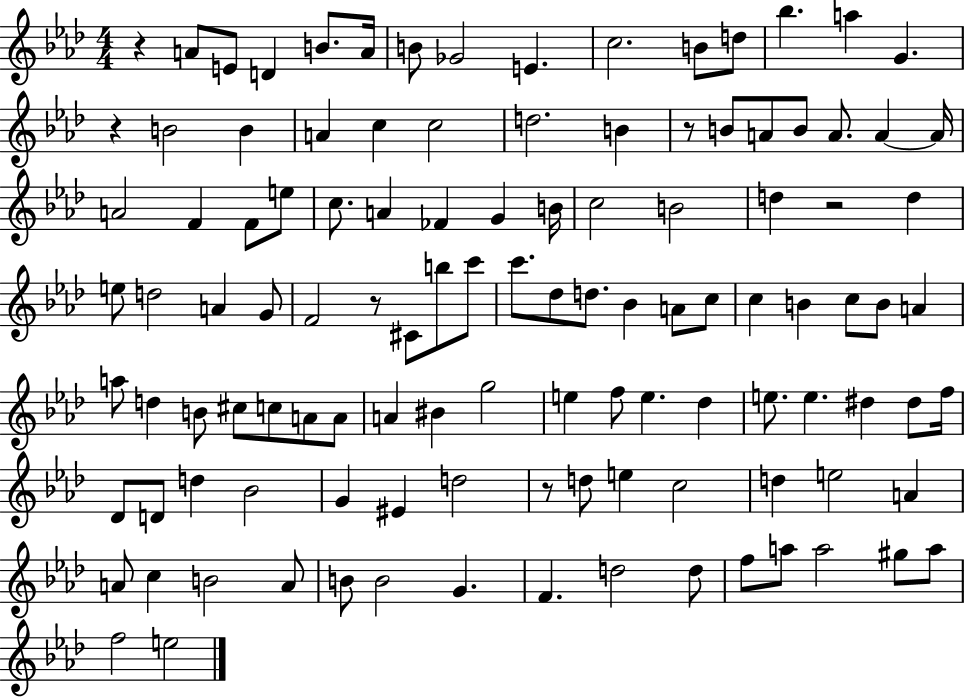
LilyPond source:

{
  \clef treble
  \numericTimeSignature
  \time 4/4
  \key aes \major
  r4 a'8 e'8 d'4 b'8. a'16 | b'8 ges'2 e'4. | c''2. b'8 d''8 | bes''4. a''4 g'4. | \break r4 b'2 b'4 | a'4 c''4 c''2 | d''2. b'4 | r8 b'8 a'8 b'8 a'8. a'4~ a'16 | \break a'2 f'4 f'8 e''8 | c''8. a'4 fes'4 g'4 b'16 | c''2 b'2 | d''4 r2 d''4 | \break e''8 d''2 a'4 g'8 | f'2 r8 cis'8 b''8 c'''8 | c'''8. des''8 d''8. bes'4 a'8 c''8 | c''4 b'4 c''8 b'8 a'4 | \break a''8 d''4 b'8 cis''8 c''8 a'8 a'8 | a'4 bis'4 g''2 | e''4 f''8 e''4. des''4 | e''8. e''4. dis''4 dis''8 f''16 | \break des'8 d'8 d''4 bes'2 | g'4 eis'4 d''2 | r8 d''8 e''4 c''2 | d''4 e''2 a'4 | \break a'8 c''4 b'2 a'8 | b'8 b'2 g'4. | f'4. d''2 d''8 | f''8 a''8 a''2 gis''8 a''8 | \break f''2 e''2 | \bar "|."
}